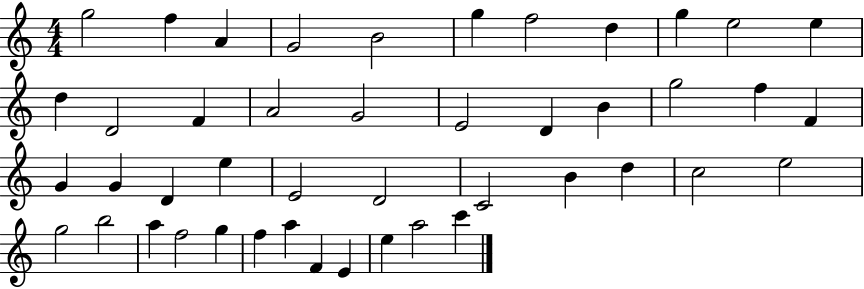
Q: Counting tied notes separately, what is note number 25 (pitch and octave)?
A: D4